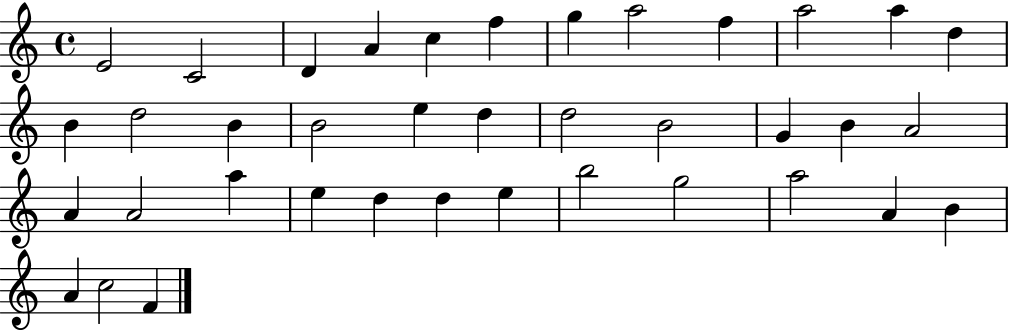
E4/h C4/h D4/q A4/q C5/q F5/q G5/q A5/h F5/q A5/h A5/q D5/q B4/q D5/h B4/q B4/h E5/q D5/q D5/h B4/h G4/q B4/q A4/h A4/q A4/h A5/q E5/q D5/q D5/q E5/q B5/h G5/h A5/h A4/q B4/q A4/q C5/h F4/q